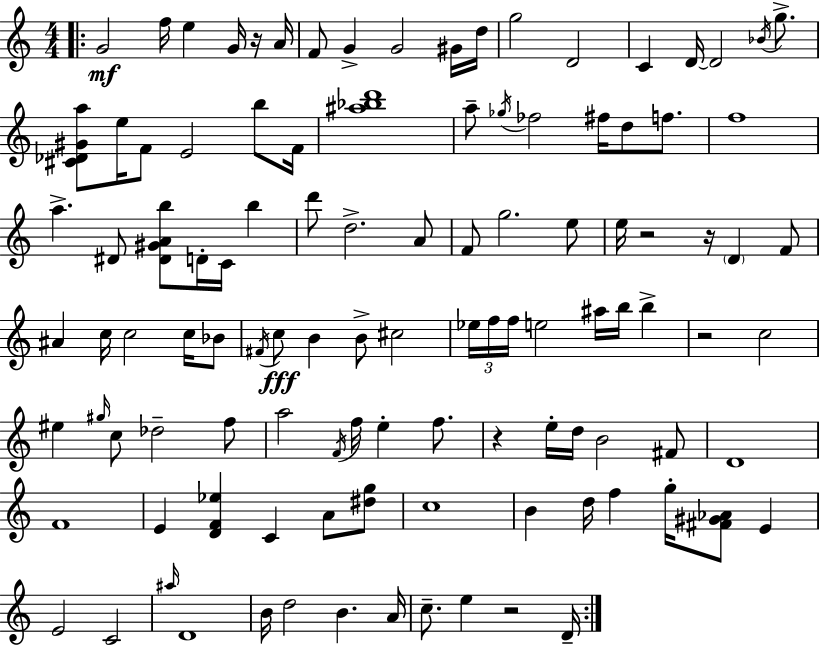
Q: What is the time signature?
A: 4/4